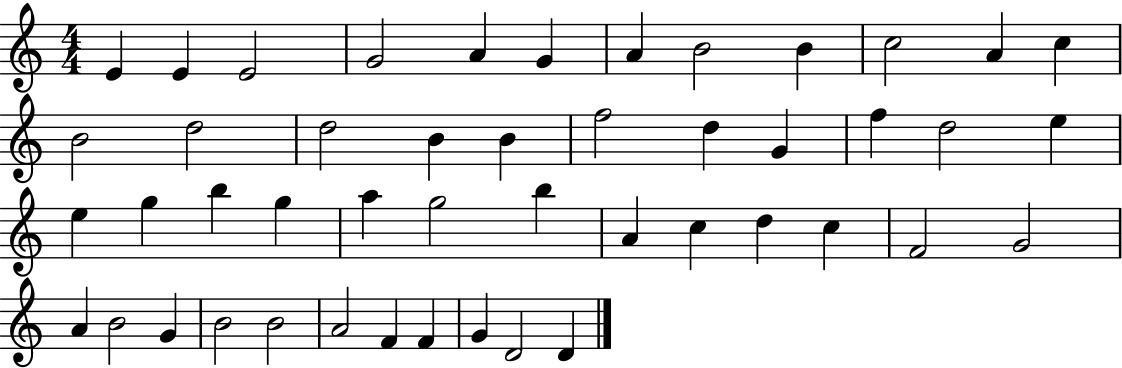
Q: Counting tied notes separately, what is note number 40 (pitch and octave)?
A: B4